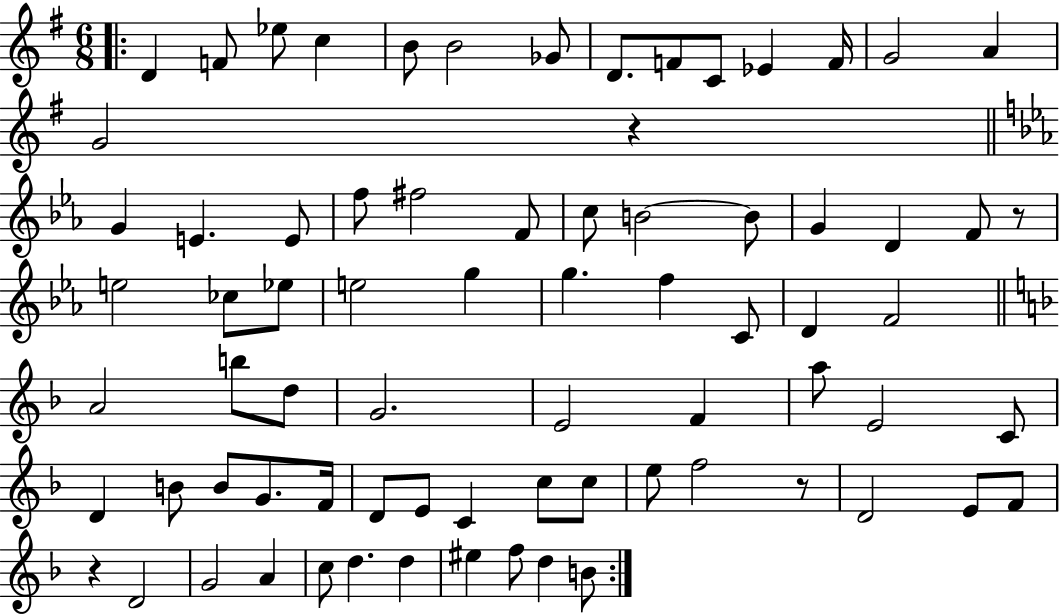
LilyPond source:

{
  \clef treble
  \numericTimeSignature
  \time 6/8
  \key g \major
  \repeat volta 2 { \bar ".|:" d'4 f'8 ees''8 c''4 | b'8 b'2 ges'8 | d'8. f'8 c'8 ees'4 f'16 | g'2 a'4 | \break g'2 r4 | \bar "||" \break \key c \minor g'4 e'4. e'8 | f''8 fis''2 f'8 | c''8 b'2~ b'8 | g'4 d'4 f'8 r8 | \break e''2 ces''8 ees''8 | e''2 g''4 | g''4. f''4 c'8 | d'4 f'2 | \break \bar "||" \break \key f \major a'2 b''8 d''8 | g'2. | e'2 f'4 | a''8 e'2 c'8 | \break d'4 b'8 b'8 g'8. f'16 | d'8 e'8 c'4 c''8 c''8 | e''8 f''2 r8 | d'2 e'8 f'8 | \break r4 d'2 | g'2 a'4 | c''8 d''4. d''4 | eis''4 f''8 d''4 b'8 | \break }
}